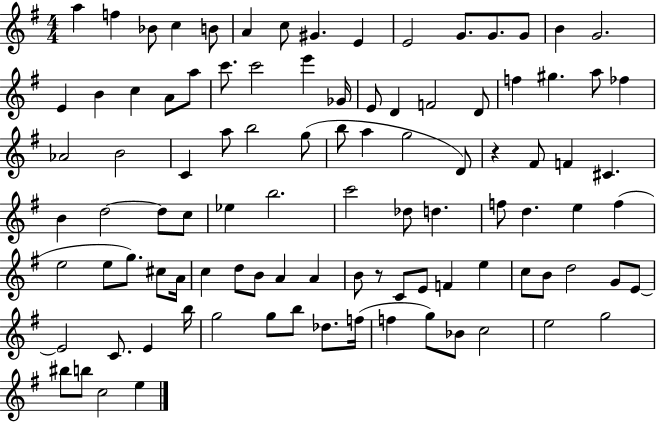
{
  \clef treble
  \numericTimeSignature
  \time 4/4
  \key g \major
  a''4 f''4 bes'8 c''4 b'8 | a'4 c''8 gis'4. e'4 | e'2 g'8. g'8. g'8 | b'4 g'2. | \break e'4 b'4 c''4 a'8 a''8 | c'''8. c'''2 e'''4 ges'16 | e'8 d'4 f'2 d'8 | f''4 gis''4. a''8 fes''4 | \break aes'2 b'2 | c'4 a''8 b''2 g''8( | b''8 a''4 g''2 d'8) | r4 fis'8 f'4 cis'4. | \break b'4 d''2~ d''8 c''8 | ees''4 b''2. | c'''2 des''8 d''4. | f''8 d''4. e''4 f''4( | \break e''2 e''8 g''8.) cis''8 a'16 | c''4 d''8 b'8 a'4 a'4 | b'8 r8 c'8 e'8 f'4 e''4 | c''8 b'8 d''2 g'8 e'8~ | \break e'2 c'8. e'4 b''16 | g''2 g''8 b''8 des''8. f''16( | f''4 g''8) bes'8 c''2 | e''2 g''2 | \break bis''8 b''8 c''2 e''4 | \bar "|."
}